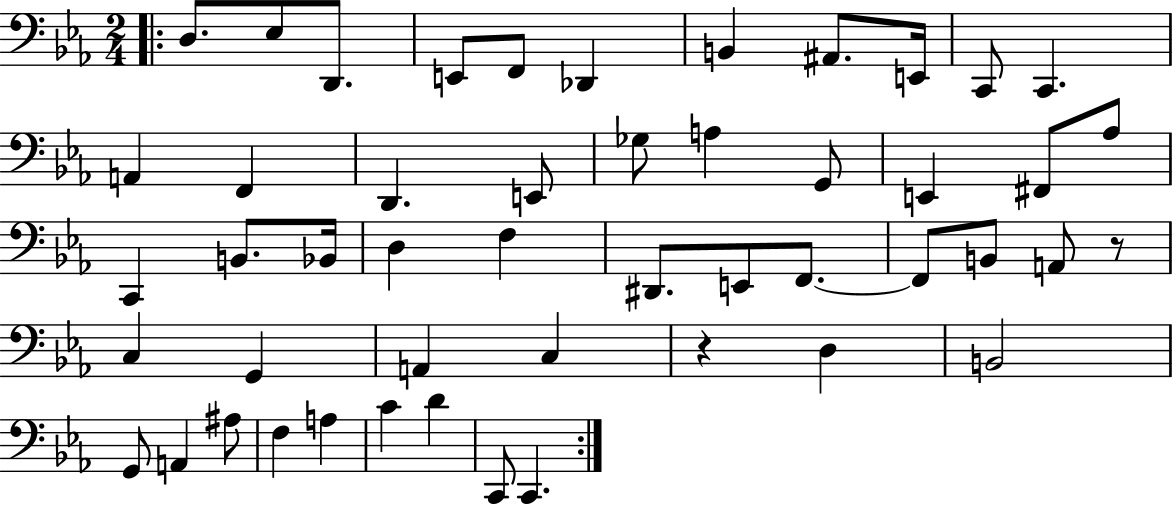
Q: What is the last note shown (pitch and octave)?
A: C2